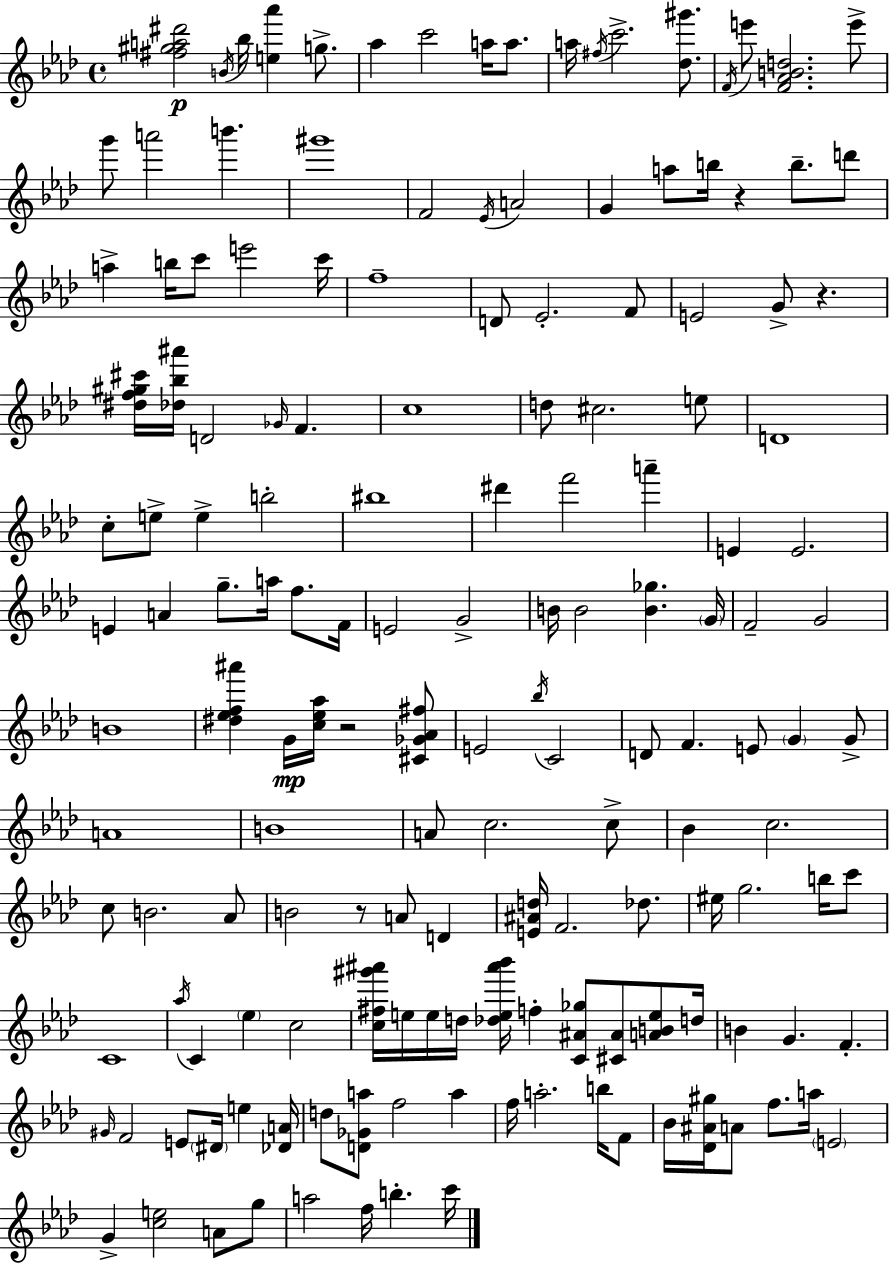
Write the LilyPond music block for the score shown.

{
  \clef treble
  \time 4/4
  \defaultTimeSignature
  \key aes \major
  <fis'' gis'' a'' dis'''>2\p \acciaccatura { b'16 } bes''16 <e'' aes'''>4 g''8.-> | aes''4 c'''2 a''16 a''8. | a''16 \acciaccatura { fis''16 } c'''2.-> <des'' gis'''>8. | \acciaccatura { f'16 } e'''8 <f' aes' b' d''>2. e'''8-> | \break g'''8 a'''2 b'''4. | gis'''1 | f'2 \acciaccatura { ees'16 } a'2 | g'4 a''8 b''16 r4 b''8.-- d'''8 | \break a''4-> b''16 c'''8 e'''2 c'''16 | f''1-- | d'8 ees'2.-. f'8 | e'2 g'8-> r4. | \break <dis'' f'' gis'' cis'''>16 <des'' bes'' ais'''>16 d'2 \grace { ges'16 } f'4. | c''1 | d''8 cis''2. e''8 | d'1 | \break c''8-. e''8-> e''4-> b''2-. | bis''1 | dis'''4 f'''2 a'''4-- | e'4 e'2. | \break e'4 a'4 g''8.-- a''16 f''8. f'16 | e'2 g'2-> | b'16 b'2 <b' ges''>4. \parenthesize g'16 | f'2-- g'2 | \break b'1 | <dis'' ees'' f'' ais'''>4 g'16\mp <c'' ees'' aes''>16 r2 <cis' ges' aes' fis''>8 | e'2 \acciaccatura { bes''16 } c'2 | d'8 f'4. e'8 \parenthesize g'4 g'8-> | \break a'1 | b'1 | a'8 c''2. c''8-> | bes'4 c''2. | \break c''8 b'2. aes'8 | b'2 r8 a'8 d'4 | <e' ais' d''>16 f'2. des''8. | eis''16 g''2. b''16 c'''8 | \break c'1 | \acciaccatura { aes''16 } c'4 \parenthesize ees''4 c''2 | <c'' fis'' gis''' ais'''>16 e''16 e''16 d''16 <des'' e'' ais''' bes'''>16 f''4-. <c' ais' ges''>8 <cis' ais'>8 <a' b' e''>8 d''16 | b'4 g'4. f'4.-. | \break \grace { gis'16 } f'2 e'8 \parenthesize dis'16 e''4 <des' a'>16 | d''8 <d' ges' a''>8 f''2 a''4 | f''16 a''2.-. b''16 f'8 | bes'16 <des' ais' gis''>16 a'8 f''8. a''16 \parenthesize e'2 | \break g'4-> <c'' e''>2 a'8 g''8 | a''2 f''16 b''4.-. c'''16 | \bar "|."
}